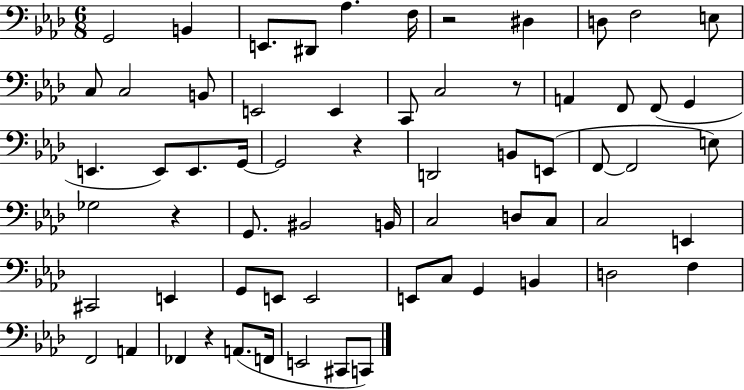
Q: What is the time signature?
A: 6/8